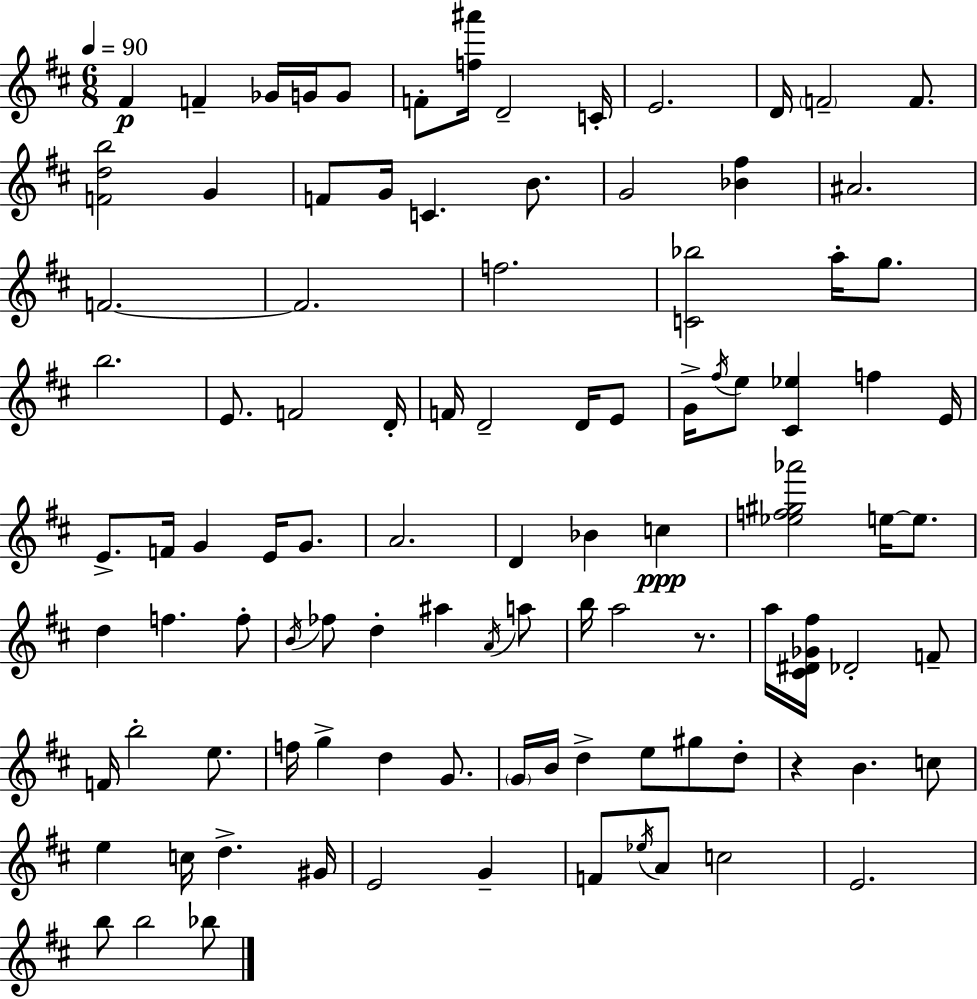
X:1
T:
M:6/8
L:1/8
Q:1/4=90
K:D
!p!F2 !tenuto!=F2 _G/2 =G/2 =G | .=F [=f^a']/2 !tenuto!D4 .=C/2 | E6 | D/2 !tenuto!=F4 =F3/2 |
[=Fdb]4 G2 | =F G/2 =C3 B3/2 | G4 [_Bf]2 | ^A6 |
=F6- | =F6 | =f6 | [=C_b]4 .a/2 g3/2 |
b6 | E3/2 =F4 .D/2 | =F/2 !tenuto!D4 D/2 E | !accent!G/2 {/f/2} e [C_e]2 =f2 =E/2 |
!accent!E3/2 =F/2 G2 E/2 G3/2 | A6 | D2 _B2 !ppp!=c2 | [_e=f^g_a']4 =e/2- =e3/2 |
d2 =f3 .=f | {/B/2} _f .d2 ^a2 {/=A/2} =a | b/2 a4 z3/2 | a/2 [C^D_Gf]/2 ._D4 !tenuto!=F |
=F/2 .b4 e3/2 | =f/2 !accent!g2 d2 G3/2 | G/2 B/2 !accent!d2 e ^g .d | z2 B3 =c |
e2 =c/2 !accent!d3 ^G/2 | E4 !tenuto!G2 | =F {/_e/2} A =c4 | E6 |
b b4 _b |]